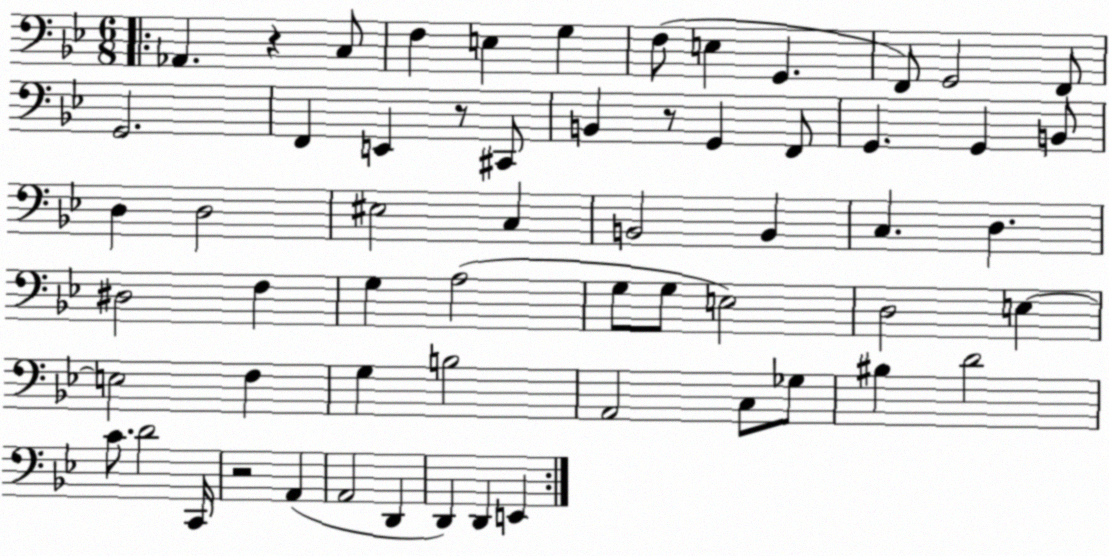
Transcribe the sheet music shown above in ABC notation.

X:1
T:
M:6/8
L:1/8
K:Bb clef=bass
|: _A,,3 z2 C, | F,2 =E,2 G,2 | (F, =E,2 G,,3 | F,,) G,,4 F,, |
G,,6 | F,,2 =E,,2 z ^C,, | =B,,2 z G,,2 F,, | G,,3 G,,2 =B,, |
D,2 D,4 | ^E,4 C,2 | =B,,4 =B,,2 | C,3 D,3 |
^D,4 F,2 | G,2 (A,4 | G, G, =E,4) | D,4 =E,2- |
=E,4 F,2 | G,2 =B,4 | A,,4 C, _G, | ^B,2 D4 |
C3/2 D4 C,,/2 | z4 (A,,2 | A,,4 D,,2 | D,,2) D,,2 =E,,2 :|